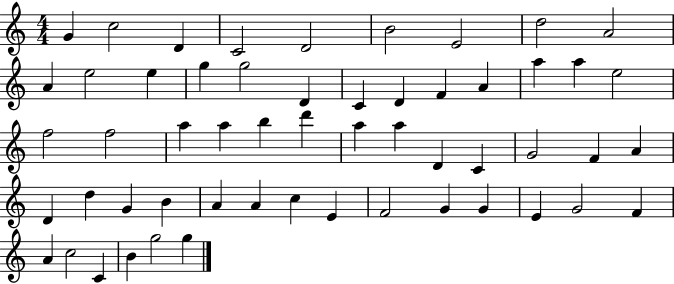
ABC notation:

X:1
T:
M:4/4
L:1/8
K:C
G2 c4 D2 | C4 D4 | B4 E4 | d4 A4 |
A2 e4 e2 | g2 g4 D2 | C2 D2 F2 A2 | a2 a2 e4 |
f4 f4 | a2 a2 b2 d'2 | a2 a2 D2 C2 | G4 F2 A2 |
D2 d2 G2 B2 | A2 A2 c2 E2 | F4 G2 G2 | E2 G4 F2 |
A2 c4 C2 | B2 g4 g2 |]